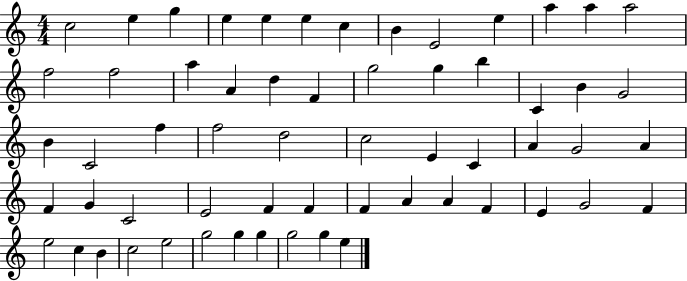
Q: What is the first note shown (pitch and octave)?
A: C5